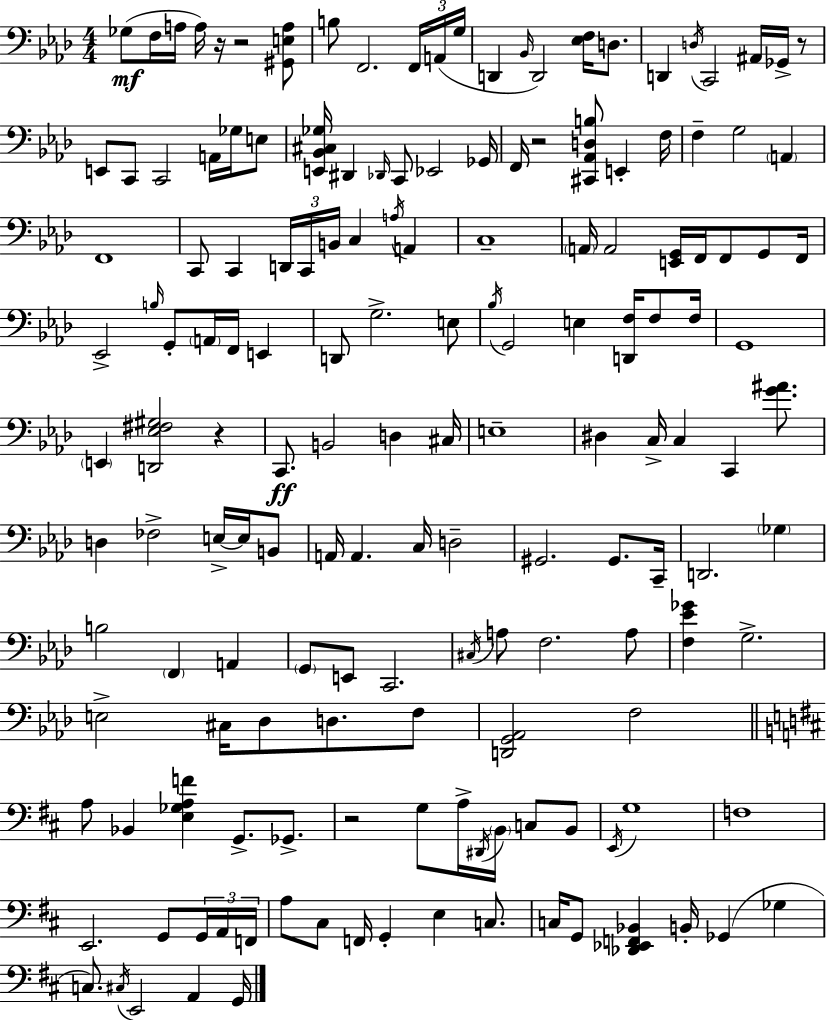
X:1
T:
M:4/4
L:1/8
K:Fm clef=bass
(!mf!_G, F,/2 =A,/2 =A,/2) z/2 z4 [^G,,=E,=A,] | =B, F,,6 (3F,,/2 (=A,,/2 G,/2 | =D,,2 {B,,/2} =D,,4) [E,F,]/2 =D,3/2 | =D,,2 {/=D,/2} C,,4 ^A,,/2 !accent!_G,,/2 z |
=E,, C,, C,,4 =A,,/2 _G,/2 =E, | [=E,,B,,^C,_G,]/2 ^D,,2 {_D,,/2} =C,, _E,,4 _G,,/2 | F,,/2 z4 [^C,,A,,=D,=B,] .=E,,2 F,/2 | !tenuto!F,2 G,4 =A,,2 |
F,,8 | C,, C,,2 (3=D,,/2 C,,/2 =B,,/2 C,2 {/=A,/2} =A,,2 | !tenuto!C,8 | =A,,/2 =A,,4 [=E,,G,,]/2 F,,/2 F,, G,, F,,/2 |
!accent!E,,4 {=B,/2} .G,, =A,,/2 F,,/2 =E,,2 | =D,, !accent!G,6 =E, | {/B,/2} G,,4 =E,2 [=D,,F,]/2 F, F,/2 | G,,8 |
=E,,2 [=D,,_E,^F,^G,]4 z2 | !ff!C,,3/2 =B,,4 =D,2 ^C,/2 | !tenuto!=E,8 | ^D,2 !accent!C,/2 C,2 C,,2 [G^A]3/2 |
=D,2 !accent!_F,4 !accent!=E,/2- =E,/2 =B,, | =A,,/2 =A,,3 C,/2 !tenuto!=D,4 | ^G,,6 ^G,,3/2 !tenuto!C,,/2 | =D,,6 _G,2 |
=B,4 F,,2 =A,,2 | G,, =E,, C,,6 | {/^C,/2} =A, F,6 =A, | [F,E_G]2 !accent!=G,6 |
!accent!=E,4 ^C,/2 D, =D,3/2 F, | [=D,,G,,A,,]4 F,4 ||
K:D clef=bass
A, _B,,2 [E,_G,A,=F]2 !accent!=G,,3/2 !accent!_G,,3/2 | z4 G, !accent!A,/2 {/^D,,/2} B,,/2 =C, B,, | {/E,,/2} G,8 | =F,8 |
E,,6 G,, (3G,,/2 A,,/2 =F,,/2 | A, C, =F,,/2 .G,,2 E,2 =C,3/2 | =C,/2 G,, [_D,,_E,,=F,,_B,,]2 .=B,,/2 (_G,,2 _G,2 | =C,3/2) {/^C,/2} E,,4 A,,2 G,,/2 |]